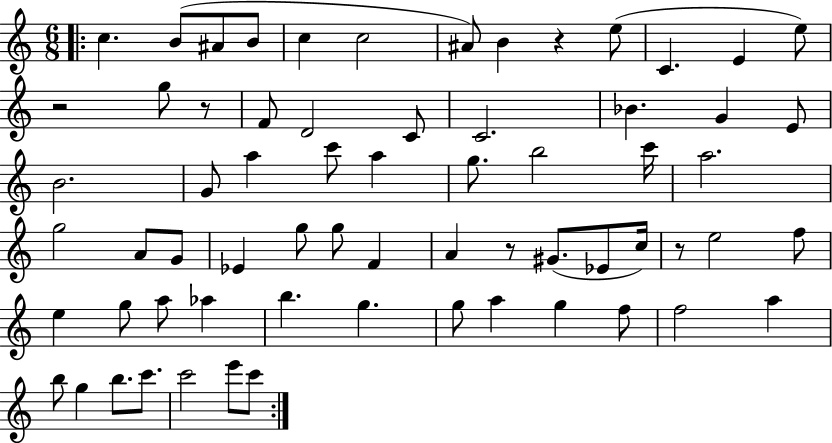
C5/q. B4/e A#4/e B4/e C5/q C5/h A#4/e B4/q R/q E5/e C4/q. E4/q E5/e R/h G5/e R/e F4/e D4/h C4/e C4/h. Bb4/q. G4/q E4/e B4/h. G4/e A5/q C6/e A5/q G5/e. B5/h C6/s A5/h. G5/h A4/e G4/e Eb4/q G5/e G5/e F4/q A4/q R/e G#4/e. Eb4/e C5/s R/e E5/h F5/e E5/q G5/e A5/e Ab5/q B5/q. G5/q. G5/e A5/q G5/q F5/e F5/h A5/q B5/e G5/q B5/e. C6/e. C6/h E6/e C6/e